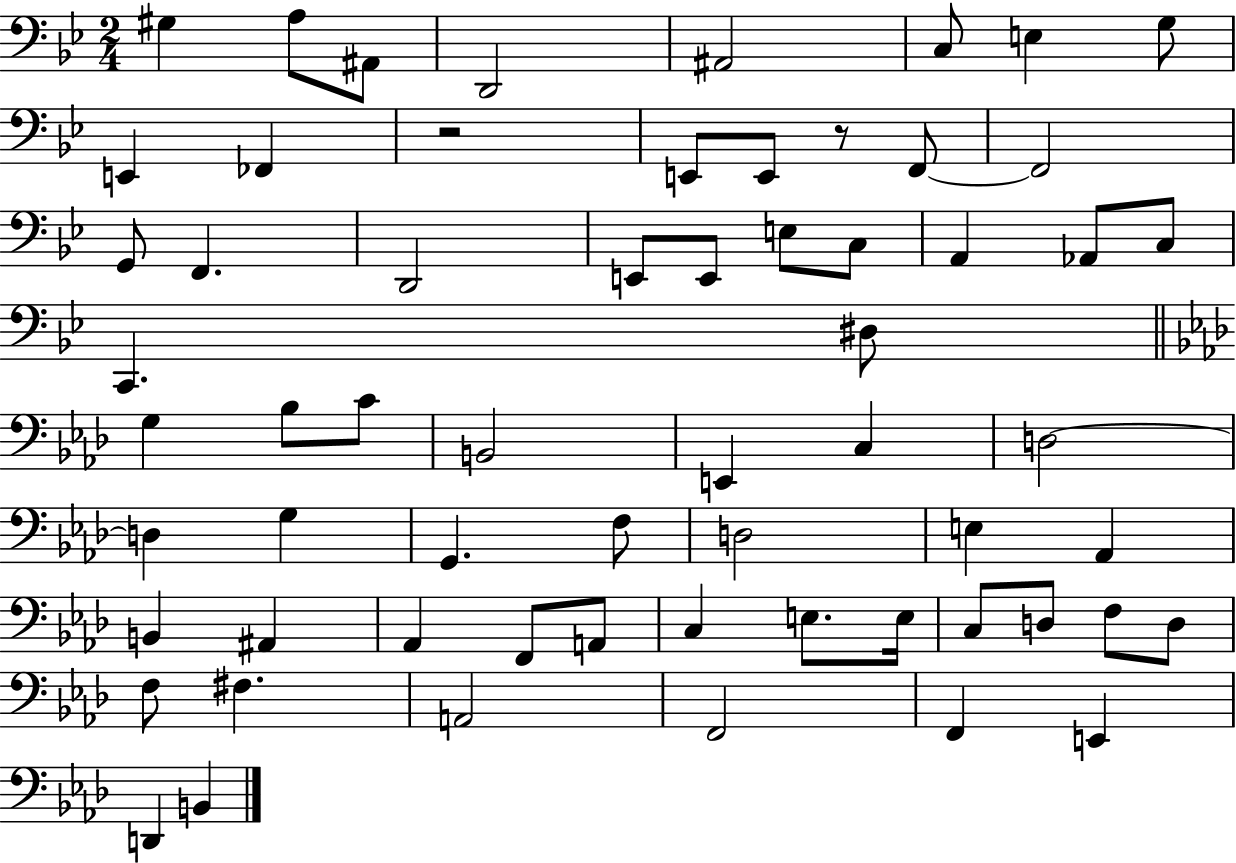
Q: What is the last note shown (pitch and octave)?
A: B2